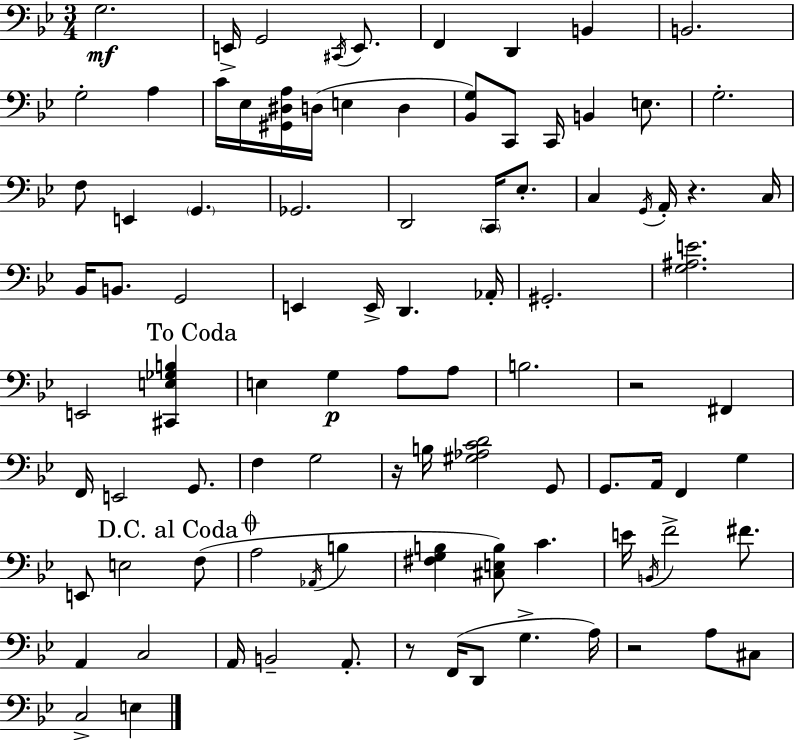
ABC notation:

X:1
T:
M:3/4
L:1/8
K:Gm clef=bass
!mf!G,6 | !accent!=E,,/2 G,,4 {/^C,,/2} =E,,3/2 | F,,2 D,,2 =B,,2 | =B,,6 |
.G,4 A,2 | C/2 E,/2 [^G,,^D,A,]/2 (=D,/2 =E,2 =D,2 | [B,,G,]) C,, C,,/2 =B,,2 =E,3/2 | .G,6 |
F, =E,,2 G,,3 | _G,,6 | D,,4 C,,/2 .E,3/2 | C,2 {/G,,/2} .A,,/2 z3 C,/2 |
B,,/2 =B,,3/2 G,,4 | =E,,2 !accent!=E,,/2 D,,3 ._A,,/2 | .^G,,6 | [G,^A,=E]6 |
=E,,4 [^C,,=E,_G,=B,]2 "^To Coda"| =E,2 !p!G,2 A, A, | =B,6 | z4 ^F,,2 |
F,,/2 =E,,4 G,,3/2 | F,2 G,4 | z/2 =B,/2 [^G,_A,CD]4 =G,, | G,,3/2 A,,/2 F,,2 G,2 |
=E,, =E,4 (F, "^D.C. al Coda"| !coda!A,4 {/_A,,/2} =B,2 | [^F,G,=B,]2 [^C,=E,=B,]) =C3 | =E/2 {/=B,,/2} !accent!F4 ^F3/2 |
A,,2 C,4 | A,,/2 !tenuto!=B,,4 .A,,3/2 | z (F,,/2 D,, !accent!G,3 A,/2) | z4 A, ^C, |
!accent!C,4 =E,2 |]